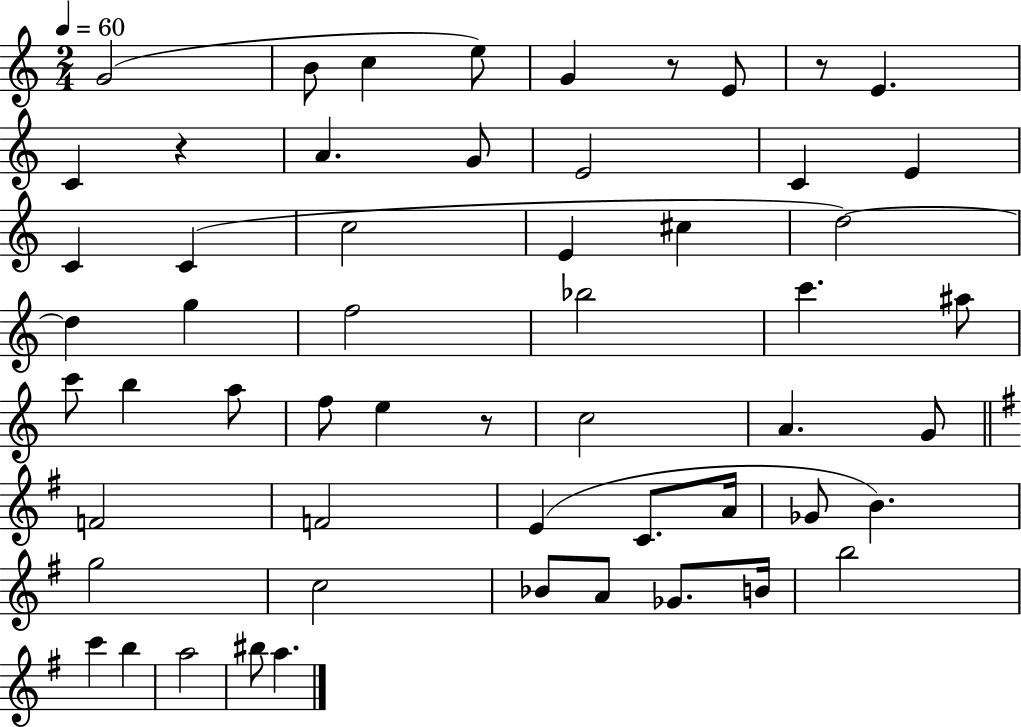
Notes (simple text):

G4/h B4/e C5/q E5/e G4/q R/e E4/e R/e E4/q. C4/q R/q A4/q. G4/e E4/h C4/q E4/q C4/q C4/q C5/h E4/q C#5/q D5/h D5/q G5/q F5/h Bb5/h C6/q. A#5/e C6/e B5/q A5/e F5/e E5/q R/e C5/h A4/q. G4/e F4/h F4/h E4/q C4/e. A4/s Gb4/e B4/q. G5/h C5/h Bb4/e A4/e Gb4/e. B4/s B5/h C6/q B5/q A5/h B#5/e A5/q.